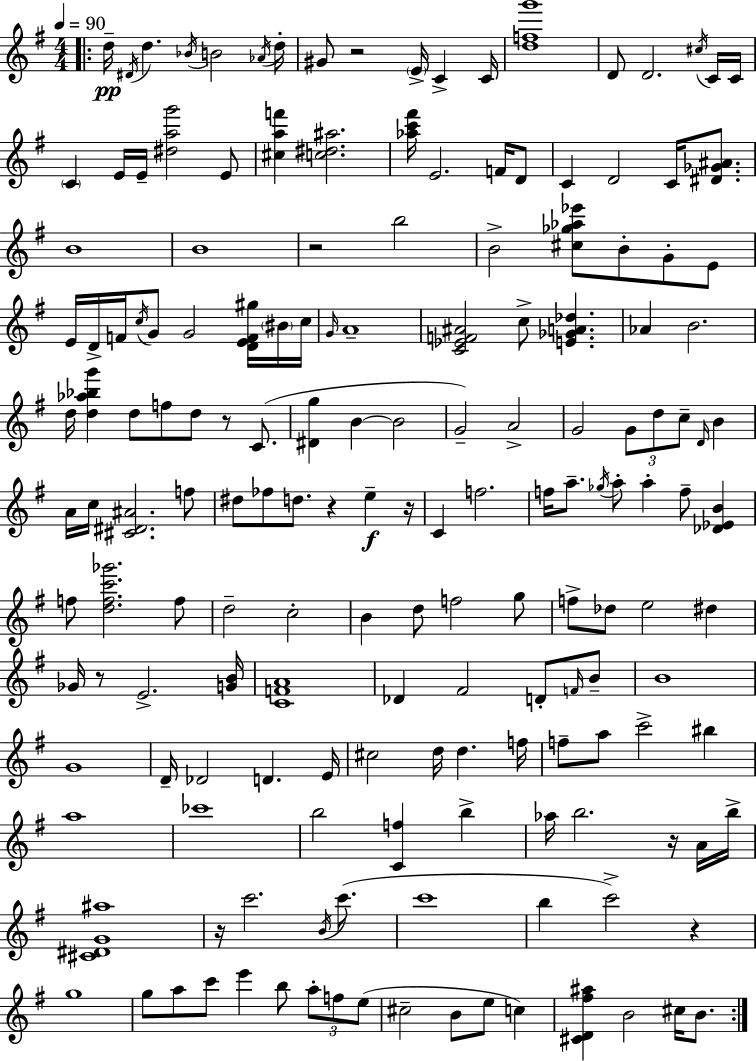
D5/s {D#4/s} D5/q. {Bb4/s} B4/h {Ab4/s} D5/s G#4/e R/h E4/s C4/q C4/s [D5,F5,G6]/w D4/e D4/h. {C#5/s} C4/s C4/s C4/q E4/s E4/s [D#5,A5,G6]/h E4/e [C#5,A5,F6]/q [C5,D#5,A#5]/h. [Ab5,C6,F#6]/s E4/h. F4/s D4/e C4/q D4/h C4/s [D#4,Gb4,A#4]/e. B4/w B4/w R/h B5/h B4/h [C#5,Gb5,Ab5,Eb6]/e B4/e G4/e E4/e E4/s D4/s F4/s {C5/s} G4/e G4/h [D4,E4,F4,G#5]/s B#4/s C5/s {G4/s} A4/w [C4,Eb4,F4,A#4]/h C5/e [E4,Gb4,A4,Db5]/q. Ab4/q B4/h. D5/s [D5,Ab5,Bb5,G6]/q D5/e F5/e D5/e R/e C4/e. [D#4,G5]/q B4/q B4/h G4/h A4/h G4/h 3(G4/e D5/e C5/e) {D4/s} B4/q A4/s C5/s [C#4,D#4,A#4]/h. F5/e D#5/e Fb5/e D5/e. R/q E5/q R/s C4/q F5/h. F5/s A5/e. {Gb5/s} A5/e A5/q F5/e [Db4,Eb4,B4]/q F5/e [D5,F5,C6,Gb6]/h. F5/e D5/h C5/h B4/q D5/e F5/h G5/e F5/e Db5/e E5/h D#5/q Gb4/s R/e E4/h. [G4,B4]/s [C4,F4,A4]/w Db4/q F#4/h D4/e {F4/s} B4/e B4/w G4/w D4/s Db4/h D4/q. E4/s C#5/h D5/s D5/q. F5/s F5/e A5/e C6/h B#5/q A5/w Cb6/w B5/h [C4,F5]/q B5/q Ab5/s B5/h. R/s A4/s B5/s [C#4,D#4,G4,A#5]/w R/s C6/h. {B4/s} C6/e. C6/w B5/q C6/h R/q G5/w G5/e A5/e C6/e E6/q B5/e 3(A5/e F5/e E5/e) C#5/h B4/e E5/e C5/q [C#4,D4,F#5,A#5]/q B4/h C#5/s B4/e.